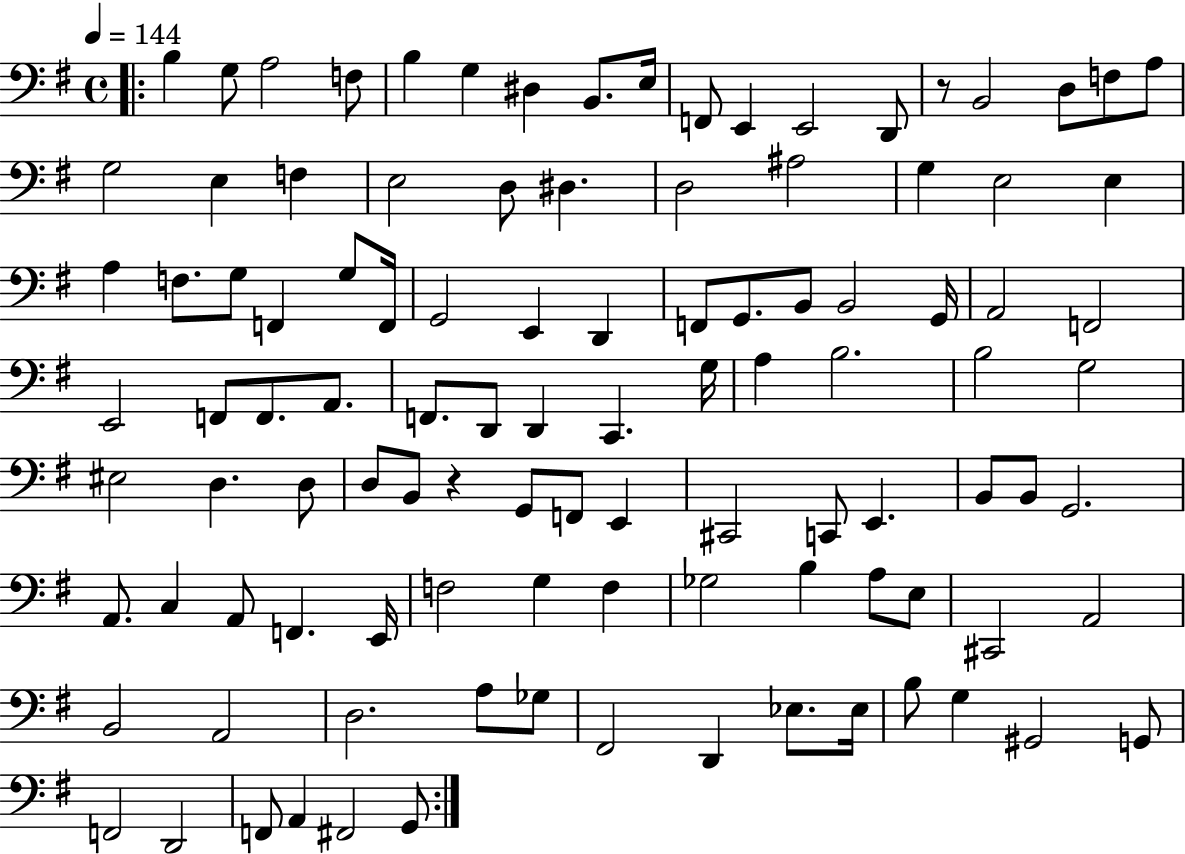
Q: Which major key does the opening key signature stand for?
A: G major